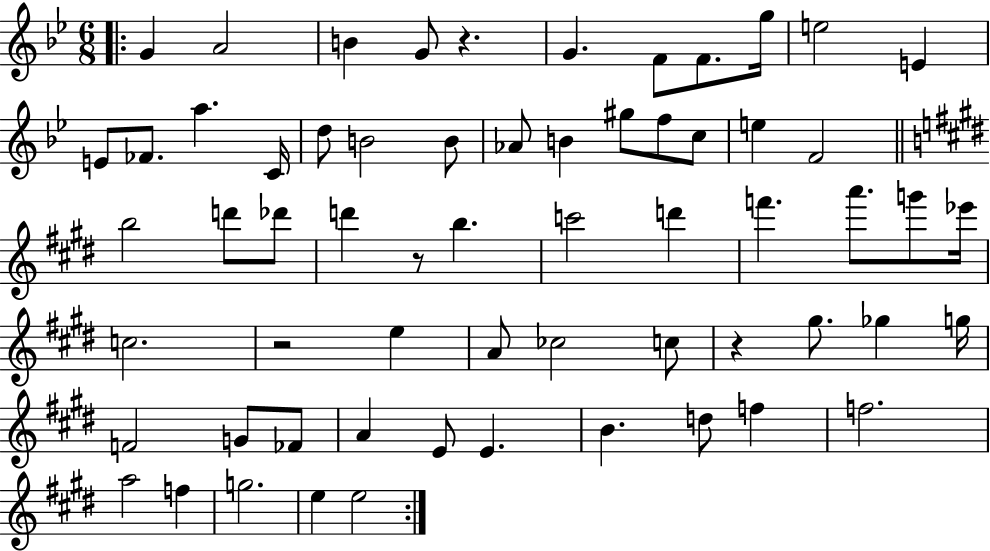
X:1
T:
M:6/8
L:1/8
K:Bb
|: G2 A4 | =B2 G z3 | G3 F F3/2 g/2 | =e4 =E2 |
=E _F3/2 a3 C/2 | d =B4 =B | _A =B2 ^g f c | =e2 F4 ||
K:E
b4 =d' _d' | =d'2 z b3 | =c'4 =d'2 | =f'3 a'3/2 =g' _e'/2 |
=c6 | z4 e2 | A _c4 =c | z2 g3/2 _g2 =g/2 |
=F4 =G _F | A2 E E3 | B3 =d =f2 | =f6 |
a4 =f2 | =g6 | e2 e4 :|